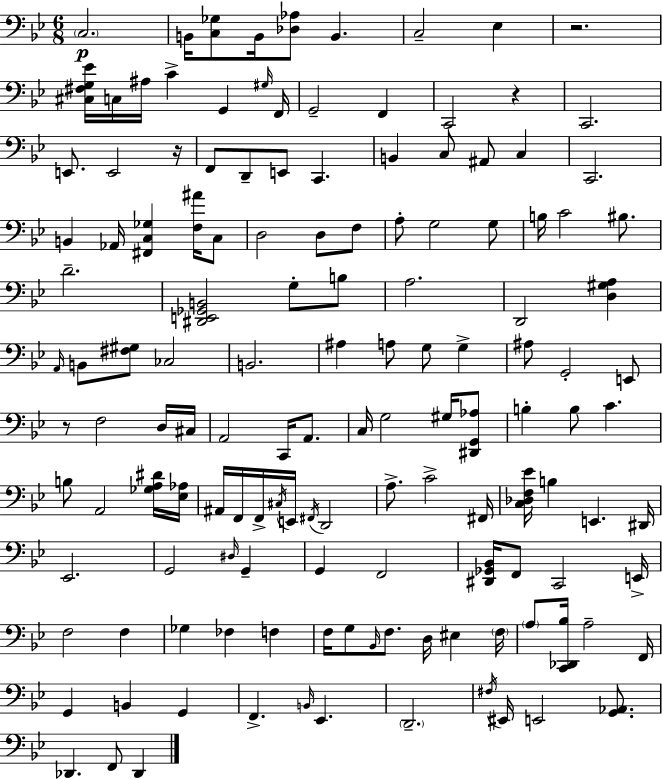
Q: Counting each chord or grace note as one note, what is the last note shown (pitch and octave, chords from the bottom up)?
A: Db2